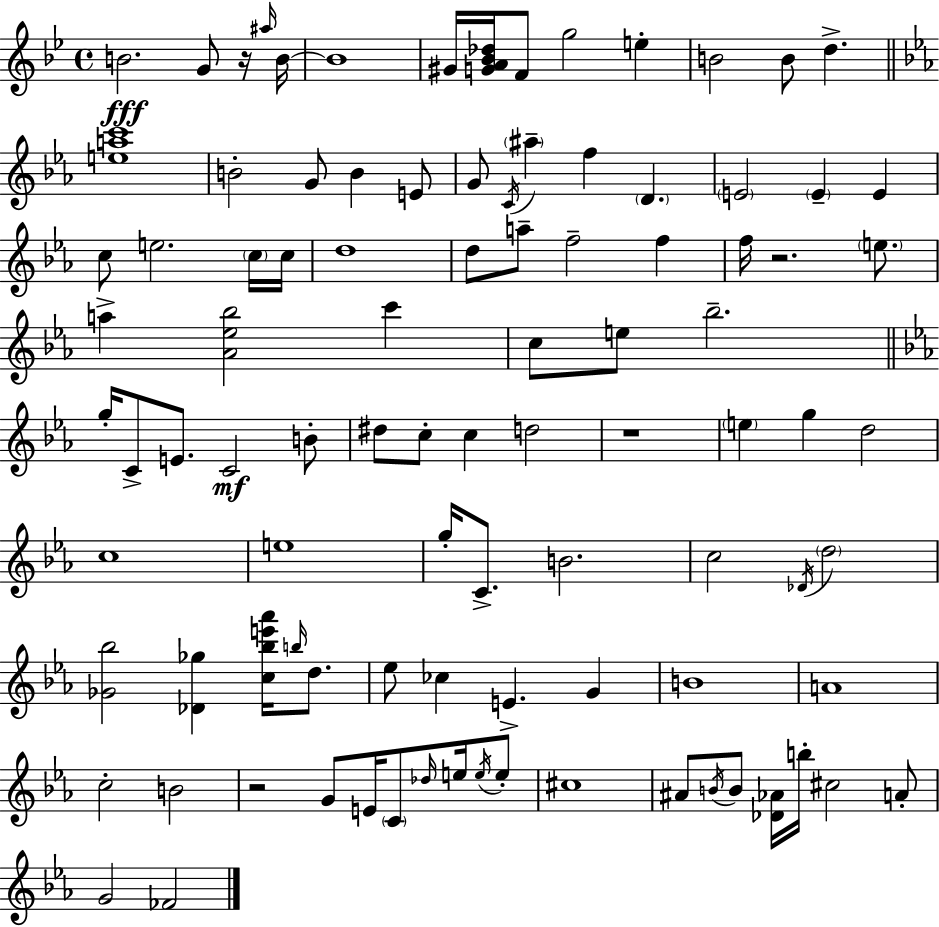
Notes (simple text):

B4/h. G4/e R/s {A#5/s} B4/s B4/w G#4/s [G4,A4,Bb4,Db5]/s F4/e G5/h E5/q B4/h B4/e D5/q. [E5,A5,C6]/w B4/h G4/e B4/q E4/e G4/e {C4/s} A#5/q F5/q D4/q. E4/h E4/q E4/q C5/e E5/h. C5/s C5/s D5/w D5/e A5/e F5/h F5/q F5/s R/h. E5/e. A5/q [Ab4,Eb5,Bb5]/h C6/q C5/e E5/e Bb5/h. G5/s C4/e E4/e. C4/h B4/e D#5/e C5/e C5/q D5/h R/w E5/q G5/q D5/h C5/w E5/w G5/s C4/e. B4/h. C5/h {Db4/s} D5/h [Gb4,Bb5]/h [Db4,Gb5]/q [C5,Bb5,E6,Ab6]/s {B5/s} D5/e. Eb5/e Cb5/q E4/q. G4/q B4/w A4/w C5/h B4/h R/h G4/e E4/s C4/e {Db5/s} E5/s {E5/s} E5/e C#5/w A#4/e {B4/s} B4/e [Db4,Ab4]/s B5/s C#5/h A4/e G4/h Fb4/h